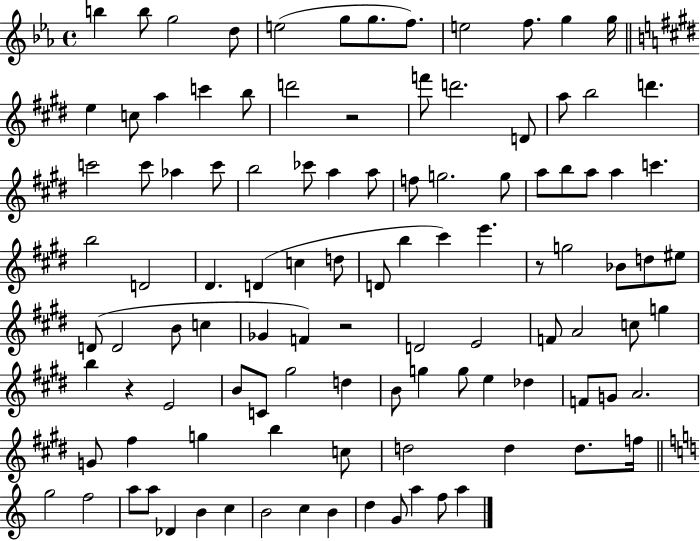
X:1
T:
M:C
L:1/8
K:Eb
=b2 =b g4 d | (=e4 g g3/2 f3/2) | =e4 f3/2 g2 g/2 ||
K:E
e2 =c a2 =c'2 b | =d'4 z4 | =f' =d'6 =D | a b4 =d'3 |
=c'4 =c' _a2 =c' | b4 _c' a2 a | =f =g6 =g | a b a a2 =c'3 |
b4 =D4 | D3 (=D2 =c2 =d | =D b2 c'2) e'3 | z =g4 _B =d ^e |
(=D =D4 B =c2 | _G2 =F2) z4 | =D4 E4 | =F A4 =c =g2 |
b2 z2 E4 | B =C g4 =d2 | B =g2 =g e2 _d2 | =F =G A6 |
=G f2 =g2 b2 =c | =d4 =d2 =d3/2 =f/2 ||
K:C
g4 f4 | a a _D2 B2 c2 | B4 c2 B2 | d2 G a2 f a2 |]